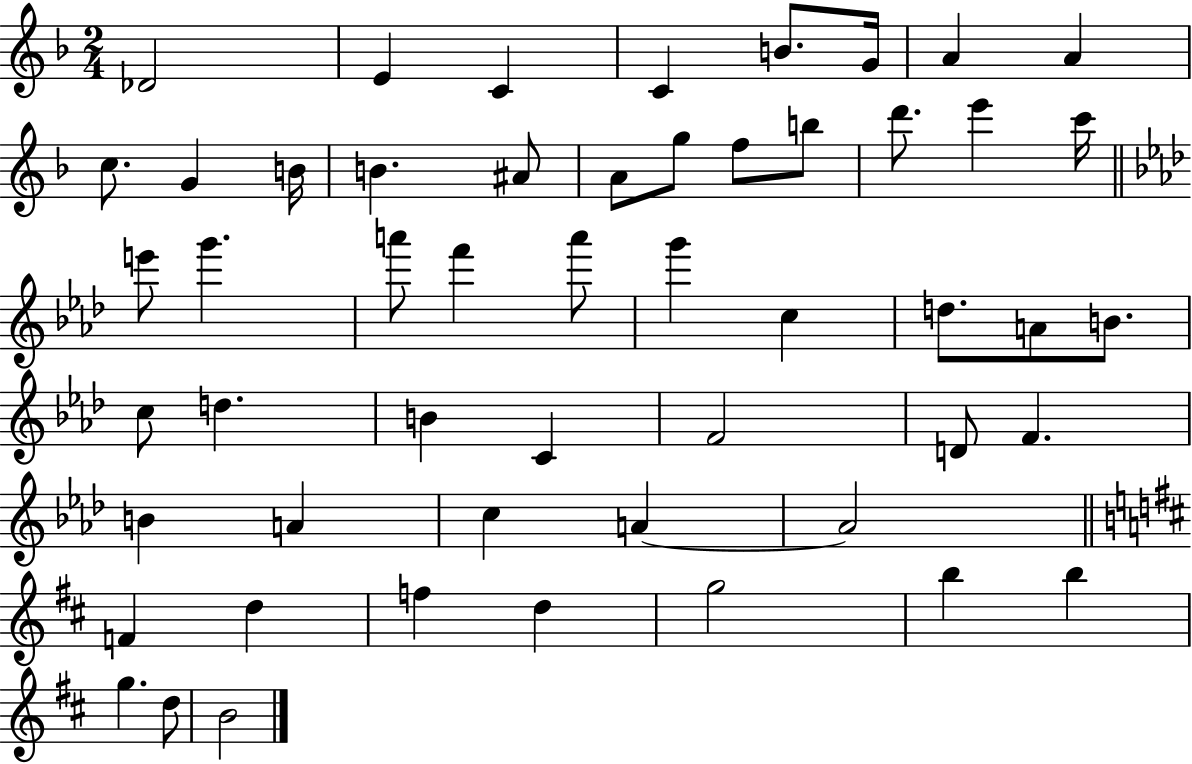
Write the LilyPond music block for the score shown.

{
  \clef treble
  \numericTimeSignature
  \time 2/4
  \key f \major
  des'2 | e'4 c'4 | c'4 b'8. g'16 | a'4 a'4 | \break c''8. g'4 b'16 | b'4. ais'8 | a'8 g''8 f''8 b''8 | d'''8. e'''4 c'''16 | \break \bar "||" \break \key aes \major e'''8 g'''4. | a'''8 f'''4 a'''8 | g'''4 c''4 | d''8. a'8 b'8. | \break c''8 d''4. | b'4 c'4 | f'2 | d'8 f'4. | \break b'4 a'4 | c''4 a'4~ | a'2 | \bar "||" \break \key d \major f'4 d''4 | f''4 d''4 | g''2 | b''4 b''4 | \break g''4. d''8 | b'2 | \bar "|."
}